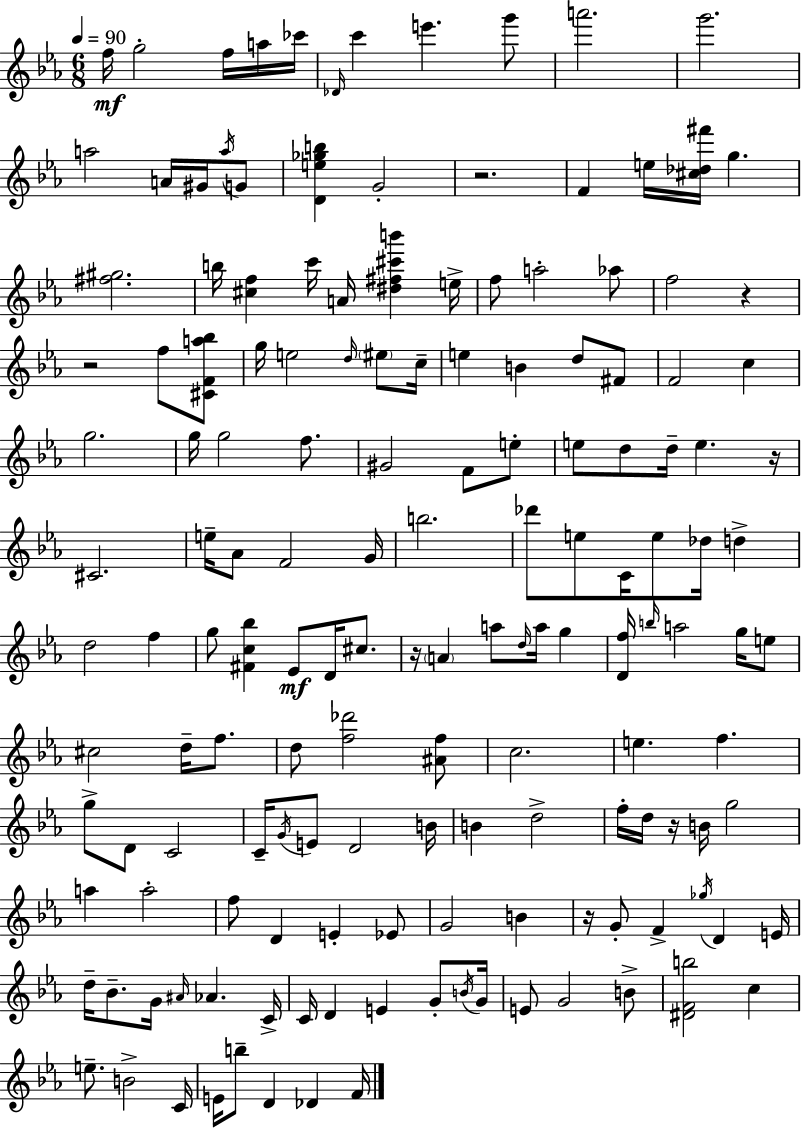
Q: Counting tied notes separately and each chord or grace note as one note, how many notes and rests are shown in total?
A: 154